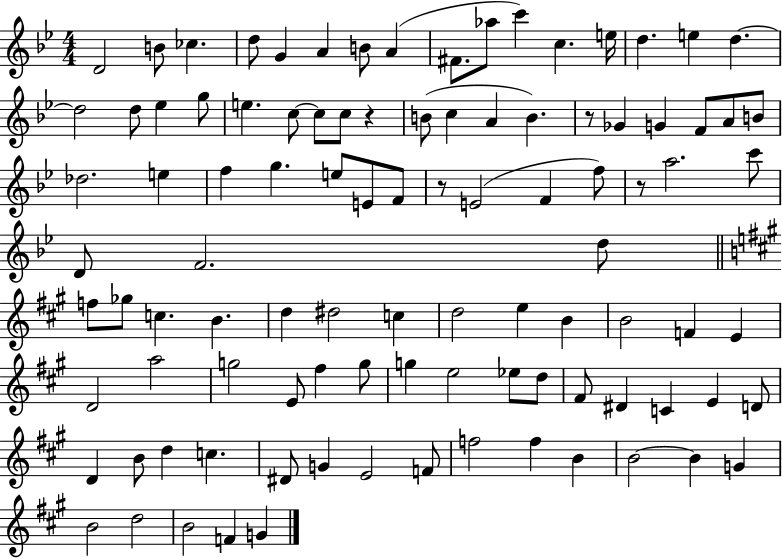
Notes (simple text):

D4/h B4/e Cb5/q. D5/e G4/q A4/q B4/e A4/q F#4/e. Ab5/e C6/q C5/q. E5/s D5/q. E5/q D5/q. D5/h D5/e Eb5/q G5/e E5/q. C5/e C5/e C5/e R/q B4/e C5/q A4/q B4/q. R/e Gb4/q G4/q F4/e A4/e B4/e Db5/h. E5/q F5/q G5/q. E5/e E4/e F4/e R/e E4/h F4/q F5/e R/e A5/h. C6/e D4/e F4/h. D5/e F5/e Gb5/e C5/q. B4/q. D5/q D#5/h C5/q D5/h E5/q B4/q B4/h F4/q E4/q D4/h A5/h G5/h E4/e F#5/q G5/e G5/q E5/h Eb5/e D5/e F#4/e D#4/q C4/q E4/q D4/e D4/q B4/e D5/q C5/q. D#4/e G4/q E4/h F4/e F5/h F5/q B4/q B4/h B4/q G4/q B4/h D5/h B4/h F4/q G4/q